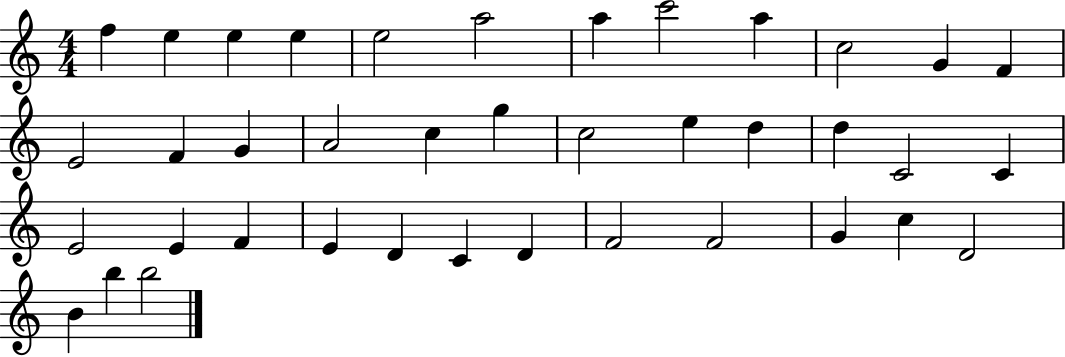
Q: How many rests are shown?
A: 0